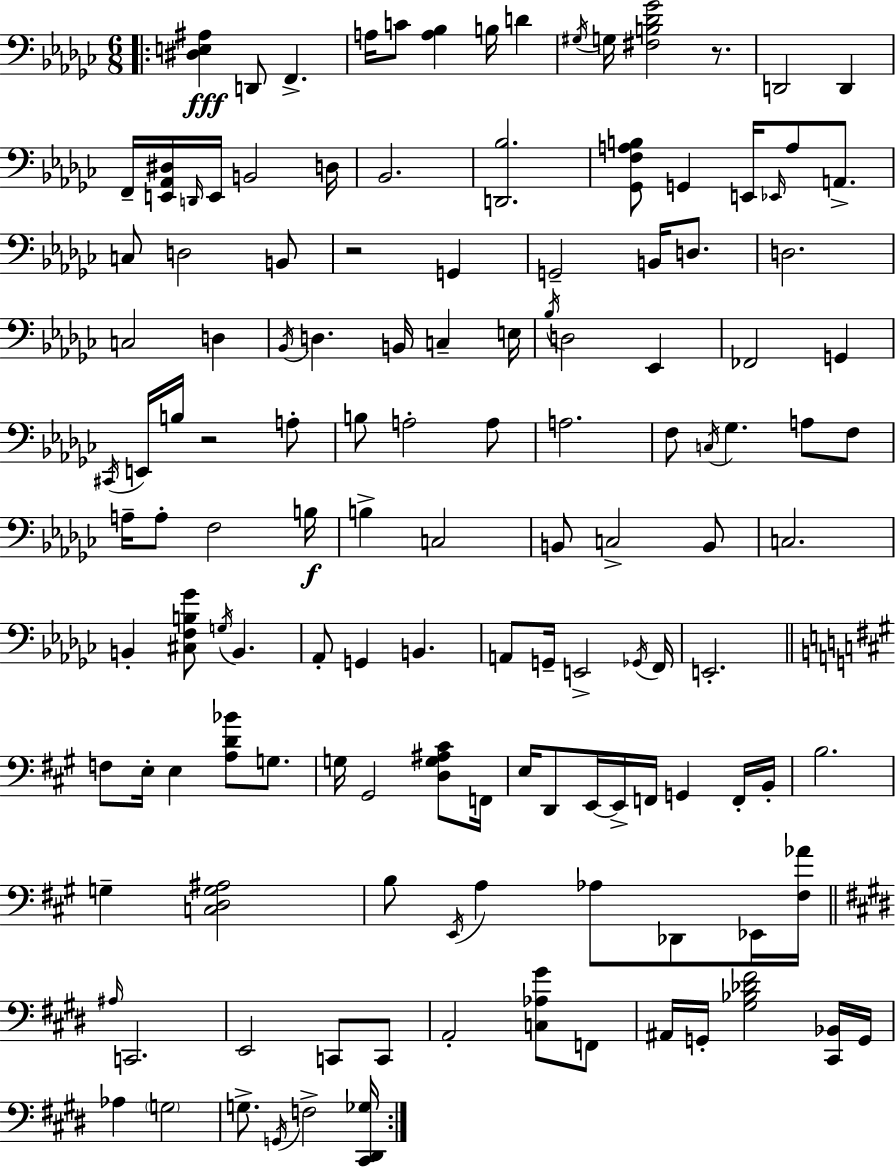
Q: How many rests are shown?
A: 3